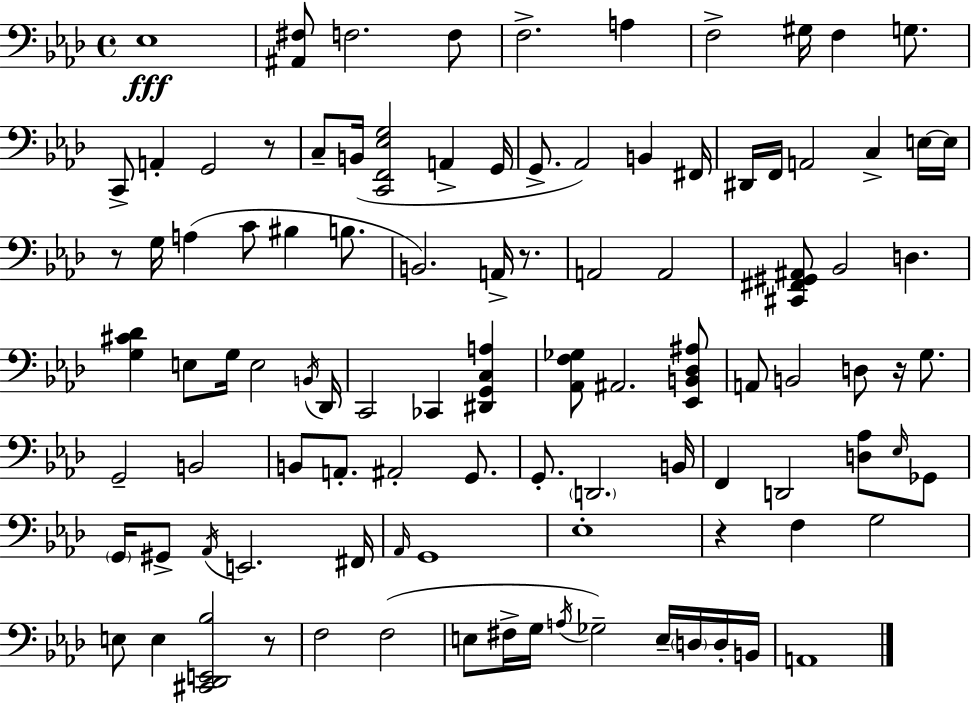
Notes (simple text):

Eb3/w [A#2,F#3]/e F3/h. F3/e F3/h. A3/q F3/h G#3/s F3/q G3/e. C2/e A2/q G2/h R/e C3/e B2/s [C2,F2,Eb3,G3]/h A2/q G2/s G2/e. Ab2/h B2/q F#2/s D#2/s F2/s A2/h C3/q E3/s E3/s R/e G3/s A3/q C4/e B#3/q B3/e. B2/h. A2/s R/e. A2/h A2/h [C#2,F#2,G#2,A#2]/e Bb2/h D3/q. [G3,C#4,Db4]/q E3/e G3/s E3/h {B2/s} Db2/s C2/h Cb2/q [D#2,G2,C3,A3]/q [Ab2,F3,Gb3]/e A#2/h. [Eb2,B2,Db3,A#3]/e A2/e B2/h D3/e R/s G3/e. G2/h B2/h B2/e A2/e. A#2/h G2/e. G2/e. D2/h. B2/s F2/q D2/h [D3,Ab3]/e {Eb3/s} Gb2/e G2/s G#2/e {Ab2/s} E2/h. F#2/s {Ab2/s} G2/w Eb3/w R/q F3/q G3/h E3/e E3/q [C#2,Db2,E2,Bb3]/h R/e F3/h F3/h E3/e F#3/s G3/s {A3/s} Gb3/h E3/s D3/s D3/s B2/s A2/w